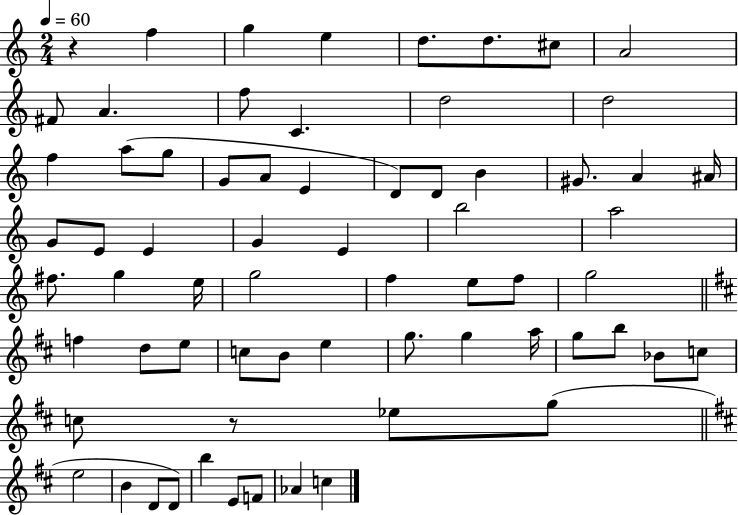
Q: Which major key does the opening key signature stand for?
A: C major